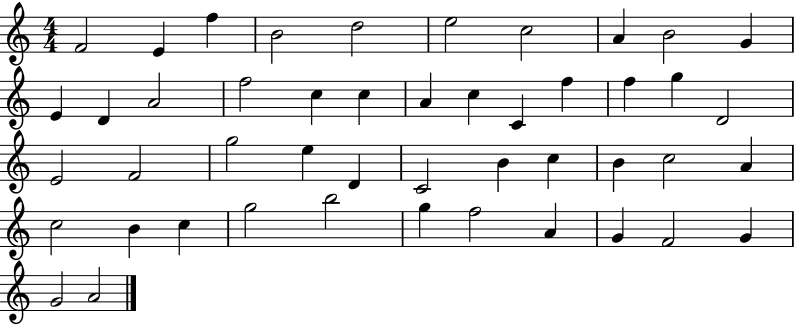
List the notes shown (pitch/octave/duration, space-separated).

F4/h E4/q F5/q B4/h D5/h E5/h C5/h A4/q B4/h G4/q E4/q D4/q A4/h F5/h C5/q C5/q A4/q C5/q C4/q F5/q F5/q G5/q D4/h E4/h F4/h G5/h E5/q D4/q C4/h B4/q C5/q B4/q C5/h A4/q C5/h B4/q C5/q G5/h B5/h G5/q F5/h A4/q G4/q F4/h G4/q G4/h A4/h